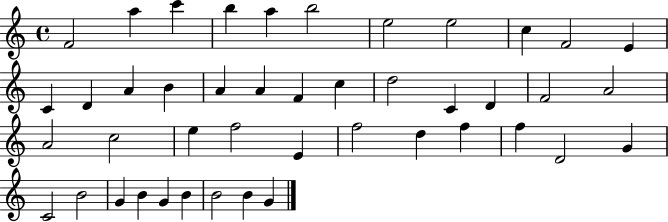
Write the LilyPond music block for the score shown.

{
  \clef treble
  \time 4/4
  \defaultTimeSignature
  \key c \major
  f'2 a''4 c'''4 | b''4 a''4 b''2 | e''2 e''2 | c''4 f'2 e'4 | \break c'4 d'4 a'4 b'4 | a'4 a'4 f'4 c''4 | d''2 c'4 d'4 | f'2 a'2 | \break a'2 c''2 | e''4 f''2 e'4 | f''2 d''4 f''4 | f''4 d'2 g'4 | \break c'2 b'2 | g'4 b'4 g'4 b'4 | b'2 b'4 g'4 | \bar "|."
}